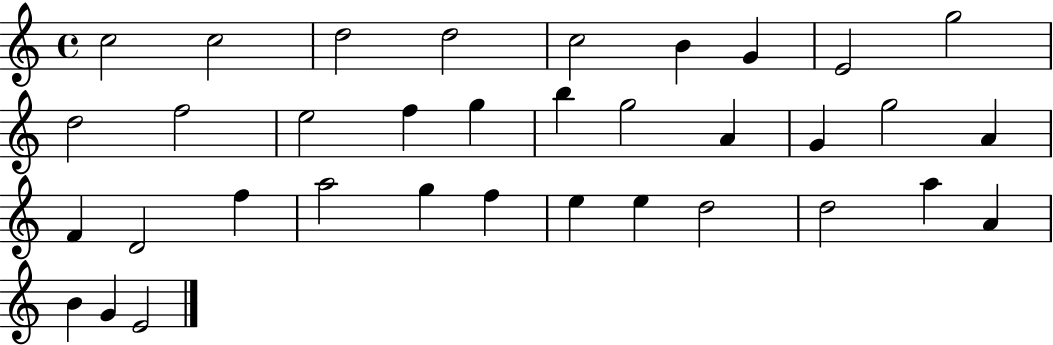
{
  \clef treble
  \time 4/4
  \defaultTimeSignature
  \key c \major
  c''2 c''2 | d''2 d''2 | c''2 b'4 g'4 | e'2 g''2 | \break d''2 f''2 | e''2 f''4 g''4 | b''4 g''2 a'4 | g'4 g''2 a'4 | \break f'4 d'2 f''4 | a''2 g''4 f''4 | e''4 e''4 d''2 | d''2 a''4 a'4 | \break b'4 g'4 e'2 | \bar "|."
}